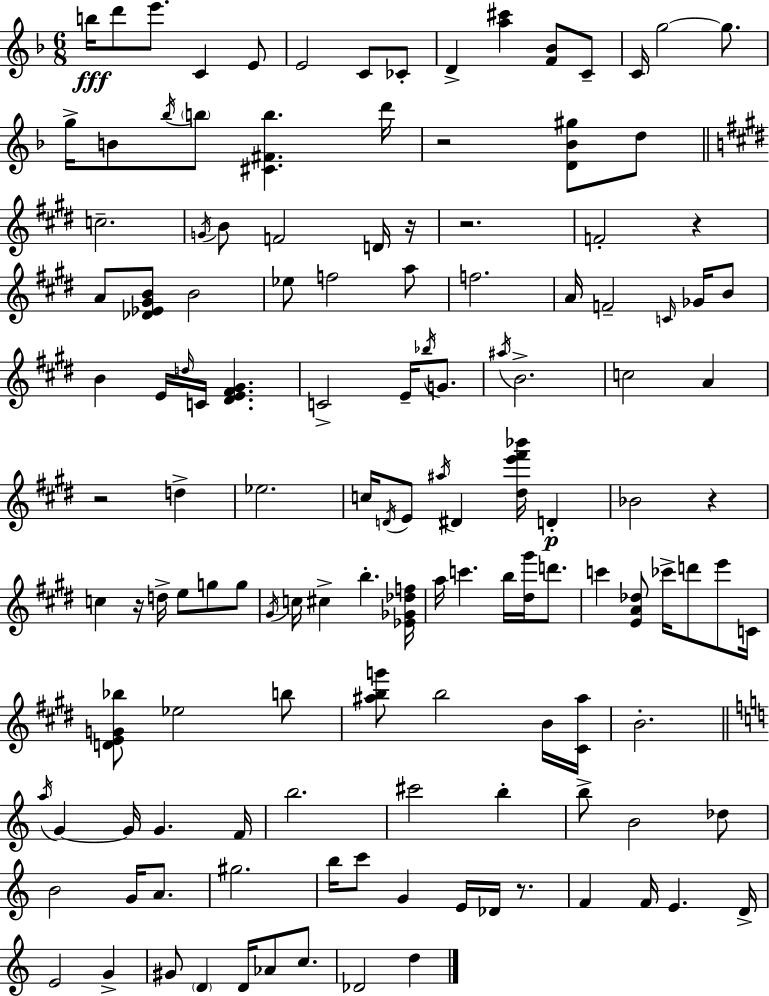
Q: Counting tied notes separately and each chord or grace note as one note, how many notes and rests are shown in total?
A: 134